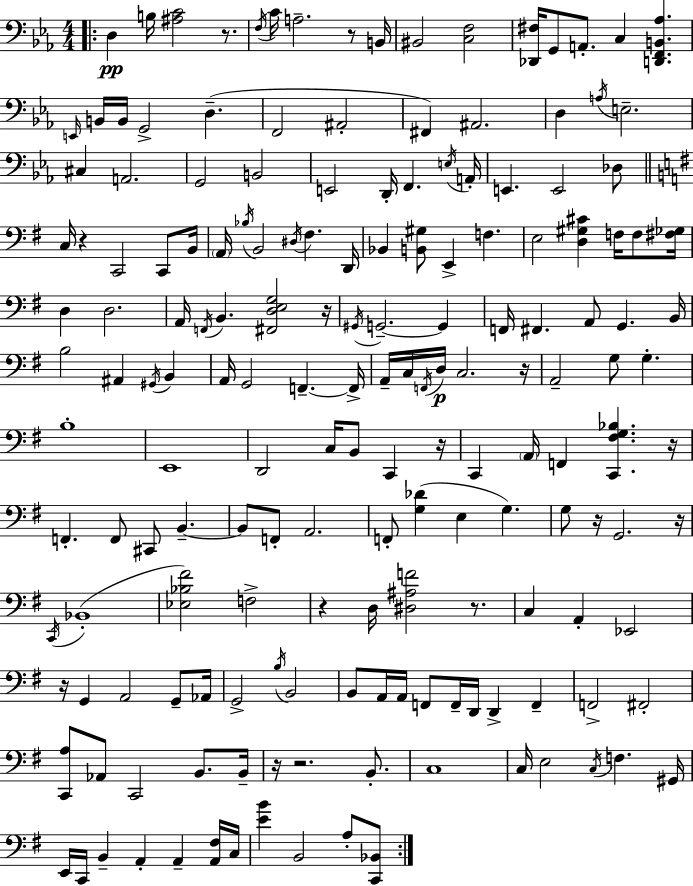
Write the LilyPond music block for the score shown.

{
  \clef bass
  \numericTimeSignature
  \time 4/4
  \key ees \major
  \repeat volta 2 { \bar ".|:" d4\pp b16 <ais c'>2 r8. | \acciaccatura { f16 } c'16 a2.-- r8 b,16 | bis,2 <c f>2 | <des, fis>16 g,8 a,8.-. c4 <d, f, b, aes>4. | \break \grace { e,16 } b,16 b,16 g,2-> d4.--( | f,2 ais,2-. | fis,4) ais,2. | d4 \acciaccatura { a16 } e2.-- | \break cis4 a,2. | g,2 b,2 | e,2 d,16-. f,4. \acciaccatura { e16 } a,16-. | e,4. e,2 des8 | \break \bar "||" \break \key g \major c16 r4 c,2 c,8 b,16 | \parenthesize a,16 \acciaccatura { bes16 } b,2 \acciaccatura { dis16 } fis4. d,16 | bes,4 <b, gis>8 e,4-> f4. | e2 <d gis cis'>4 f16 f8 <fis ges>16 | \break d4 d2. | a,16 \acciaccatura { f,16 } b,4. <fis, d e g>2 r16 | \acciaccatura { gis,16 } g,2.--~ g,4 | f,16 fis,4. a,8 g,4. b,16 | \break b2 ais,4 \acciaccatura { gis,16 } b,4 | a,16 g,2 f,4.--~ f,16-> | a,16-- c16 \acciaccatura { f,16 } d16\p c2. r16 | a,2-- g8 g4.-. | \break b1-. | e,1 | d,2 c16 b,8 c,4 r16 | c,4 \parenthesize a,16 f,4 <c, fis g bes>4. r16 | \break f,4.-. f,8 cis,8 b,4.--~ | b,8 f,8-. a,2. | f,8-. <g des'>4( e4 g4.) | g8 r16 g,2. r16 | \break \acciaccatura { c,16 }( bes,1-. | <ees bes fis'>2) f2-> | r4 d16 <dis ais f'>2 r8. | c4 a,4-. ees,2 | \break r16 g,4 a,2 g,8-- aes,16 | g,2-> \acciaccatura { b16 } b,2 | b,8 a,16 a,16 f,8 f,16-- d,16 d,4-> f,4-- | f,2-> fis,2-. | \break <c, a>8 aes,8 c,2 b,8. b,16-- | r16 r2. b,8.-. | c1 | c16 e2 \acciaccatura { c16 } f4. gis,16 | \break e,16 c,16 b,4-- a,4-. a,4-- <a, fis>16 c16 | <e' b'>4 b,2 a8-. <c, bes,>8 | }
}